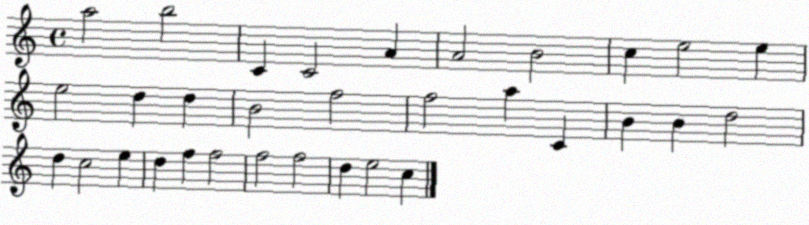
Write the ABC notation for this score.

X:1
T:
M:C
L:1/8
K:C
a4 b4 | C2 C4 A2 | A4 B4 | c2 e4 e2 |
e4 d2 d2 | B4 f4 | f4 a2 C2 | B2 B2 d4 |
d2 c4 e2 | d2 f2 f4 | f4 f4 | d2 e4 c2 |]